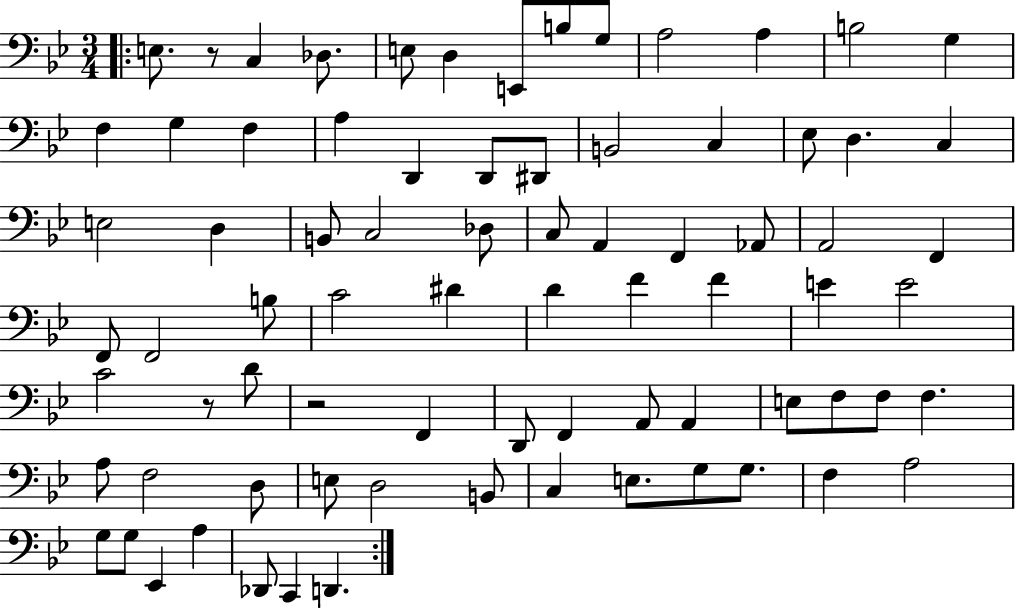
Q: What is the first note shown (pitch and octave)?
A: E3